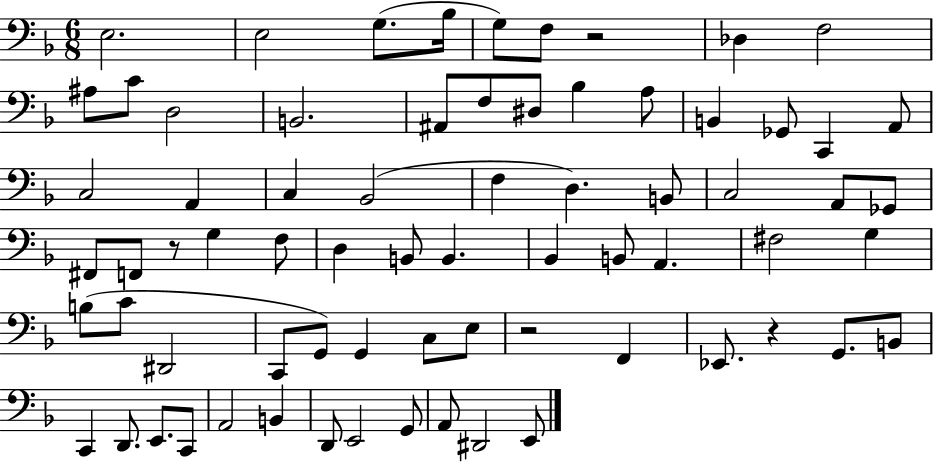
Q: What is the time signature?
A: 6/8